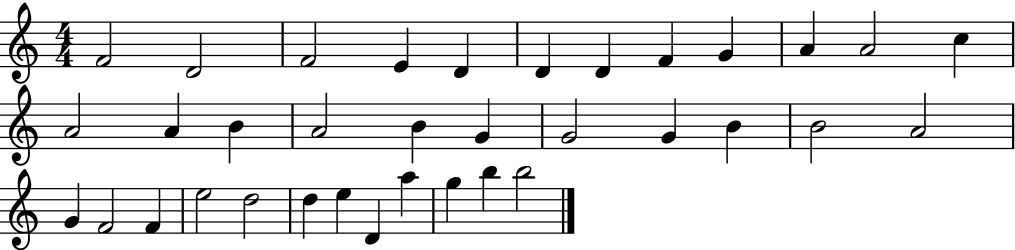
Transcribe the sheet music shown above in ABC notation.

X:1
T:
M:4/4
L:1/8
K:C
F4 D4 | F4 E2 D2 | D2 D2 F2 G2 | A2 A4 c2 |
A4 A2 B2 | A4 B2 G2 | G4 G2 B2 | B4 A4 |
G2 F4 F2 | e4 d4 | d2 e2 D2 a2 | g2 b2 b4 |]